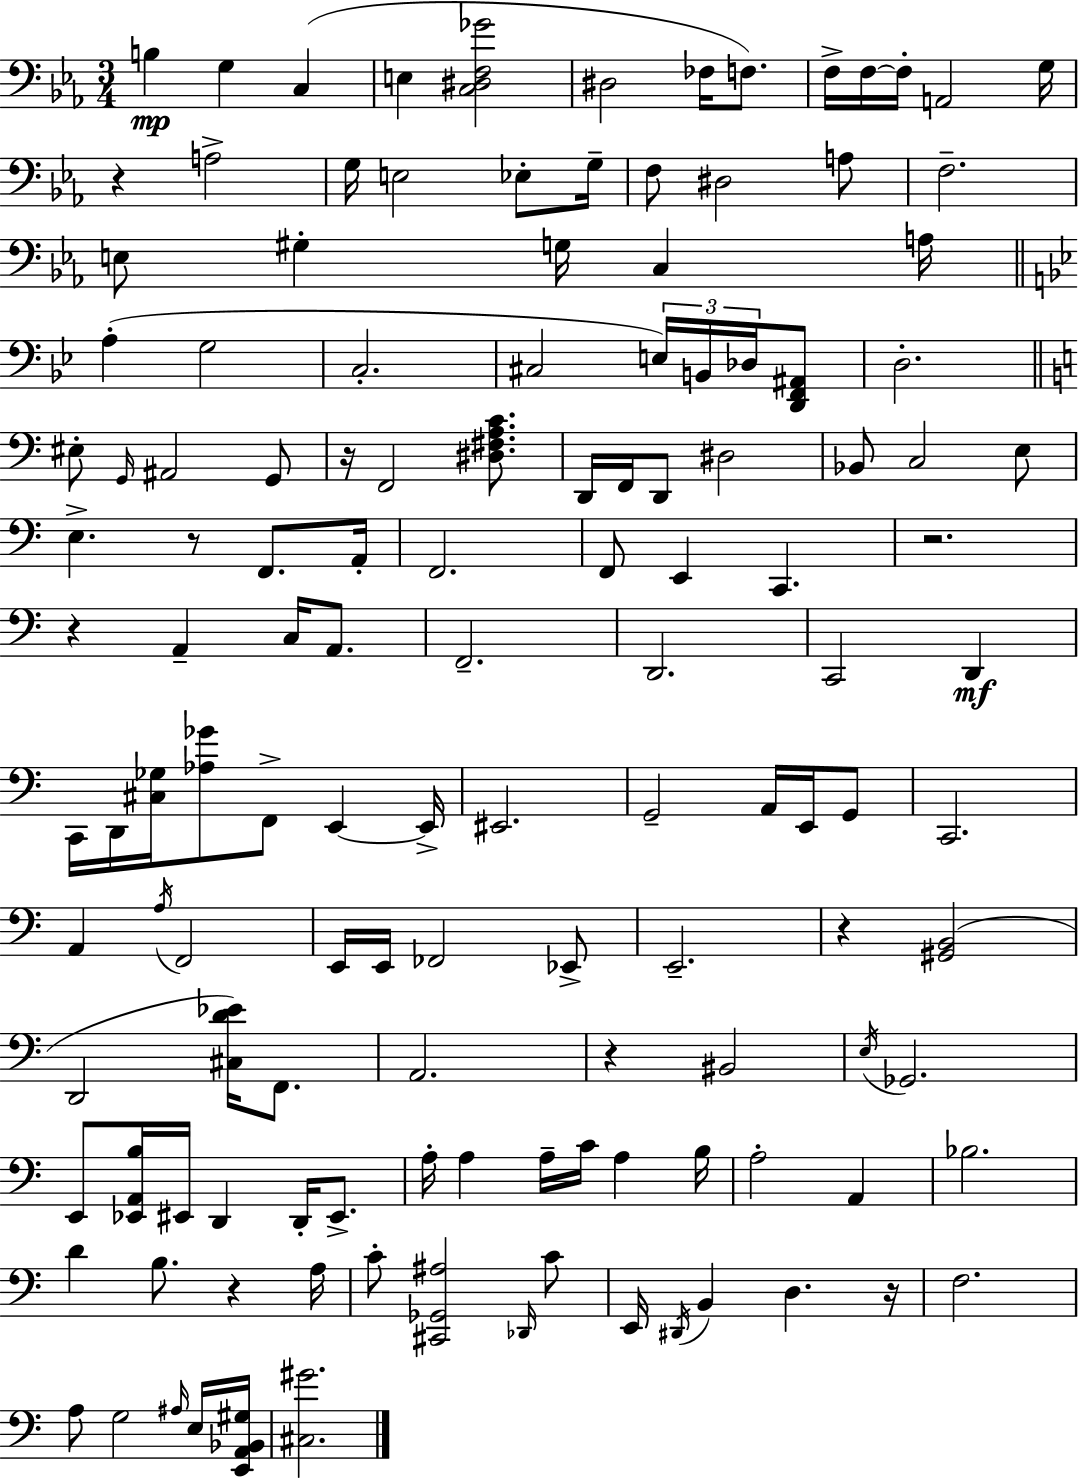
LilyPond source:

{
  \clef bass
  \numericTimeSignature
  \time 3/4
  \key ees \major
  b4\mp g4 c4( | e4 <c dis f ges'>2 | dis2 fes16 f8.) | f16-> f16~ f16-. a,2 g16 | \break r4 a2-> | g16 e2 ees8-. g16-- | f8 dis2 a8 | f2.-- | \break e8 gis4-. g16 c4 a16 | \bar "||" \break \key g \minor a4-.( g2 | c2.-. | cis2 \tuplet 3/2 { e16) b,16 des16 } <d, f, ais,>8 | d2.-. | \break \bar "||" \break \key c \major eis8-. \grace { g,16 } ais,2 g,8 | r16 f,2 <dis fis a c'>8. | d,16 f,16 d,8 dis2 | bes,8 c2 e8 | \break e4.-> r8 f,8. a,16-. | f,2. | f,8 e,4 c,4. | r2. | \break r4 a,4-- c16 a,8. | f,2.-- | d,2. | c,2 d,4\mf | \break c,16 d,16 <cis ges>16 <aes ges'>8 f,8-> e,4~ e,16-> | eis,2. | g,2-- a,16 e,16 g,8 | c,2. | \break a,4 \acciaccatura { a16 } f,2 | e,16 e,16 fes,2 ees,8-> | e,2.-- | r4 <gis, b,>2( | \break d,2 <cis d' ees'>16) f,8. | a,2. | r4 bis,2 | \acciaccatura { e16 } ges,2. | \break e,8 <ees, a, b>16 eis,16 d,4 d,16-. eis,8.-> | a16-. a4 a16-- c'16 a4 b16 | a2-. a,4 | bes2. | \break d'4 b8. r4 a16 | c'8-. <cis, ges, ais>2 \grace { des,16 } c'8 | e,16 \acciaccatura { dis,16 } b,4 d4. r16 | f2. | \break a8 g2 \grace { ais16 } e16 <e, a, bes, gis>16 | <cis gis'>2. | \bar "|."
}